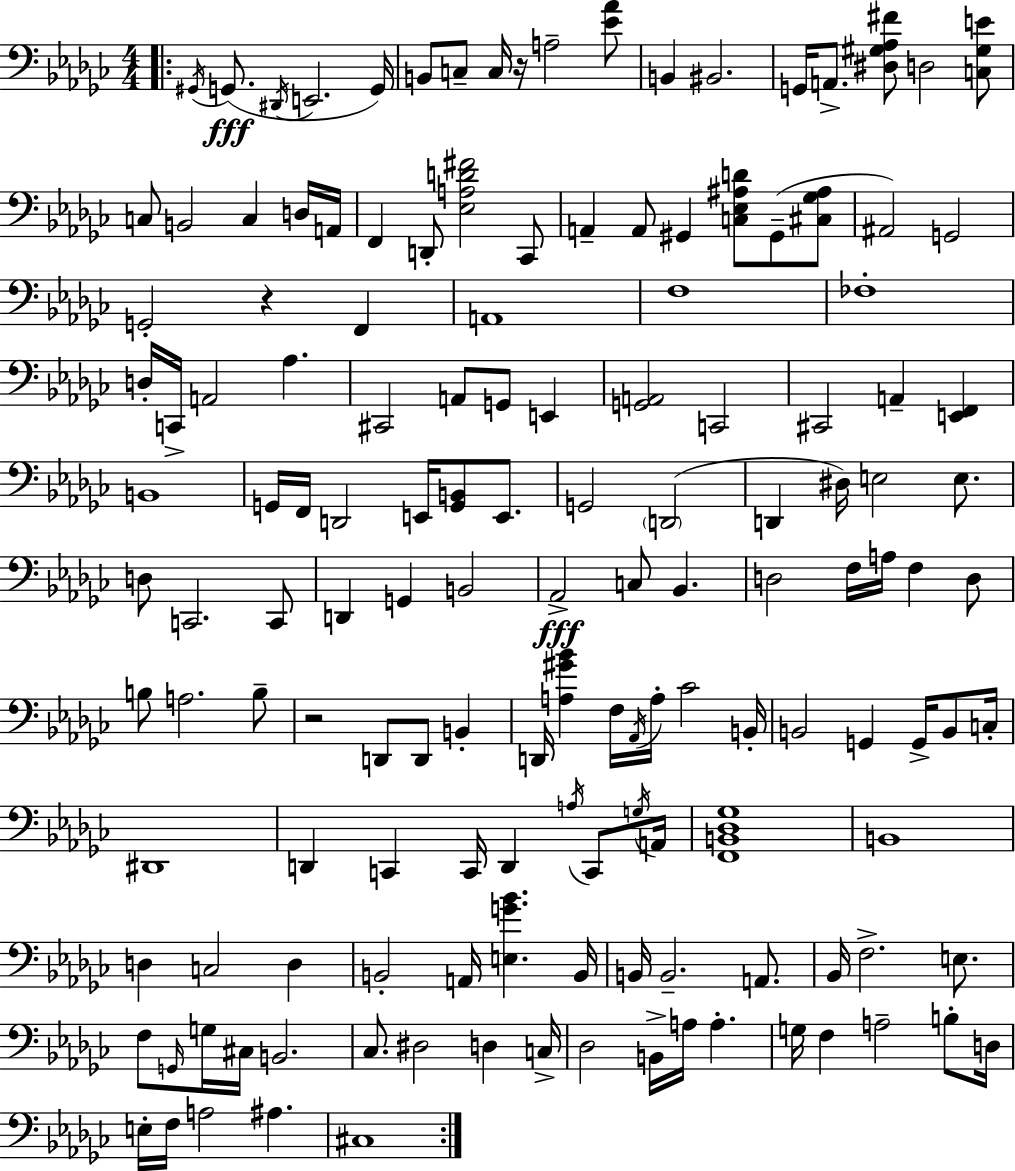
{
  \clef bass
  \numericTimeSignature
  \time 4/4
  \key ees \minor
  \repeat volta 2 { \bar ".|:" \acciaccatura { gis,16 }(\fff g,8. \acciaccatura { dis,16 } e,2. g,16) | b,8 c8-- c16 r16 a2-- <ees' aes'>8 | b,4 bis,2. | g,16 a,8.-> <dis gis aes fis'>8 d2 <c gis e'>8 | \break c8 b,2 c4 d16 a,16 | f,4 d,8-. <ees a d' fis'>2 ces,8 | a,4-- a,8 gis,4 <c ees ais d'>8 gis,8--( <cis ges ais>8 | ais,2) g,2 | \break g,2-. r4 f,4 | a,1 | f1 | fes1-. | \break d16-. c,16-> a,2 aes4. | cis,2 a,8 g,8 e,4 | <g, a,>2 c,2 | cis,2 a,4-- <e, f,>4 | \break b,1 | g,16 f,16 d,2 e,16 <g, b,>8 e,8. | g,2 \parenthesize d,2( | d,4 dis16) e2 e8. | \break d8 c,2. c,8 | d,4 g,4 b,2 | aes,2->\fff c8 bes,4. | d2 f16 a16 f4 d8 | \break b8 a2. b8-- | r2 d,8 d,8 b,4-. | d,16 <a gis' bes'>4 f16 \acciaccatura { aes,16 } a16-. ces'2 b,16-. | b,2 g,4 g,16-> b,8 c16-. | \break dis,1 | d,4 c,4 c,16 d,4 \acciaccatura { a16 } c,8 \acciaccatura { g16 } a,16 | <f, b, des ges>1 | b,1 | \break d4 c2 d4 | b,2-. a,16 <e g' bes'>4. b,16 | b,16 b,2.-- a,8. | bes,16 f2.-> e8. | \break f8 \grace { g,16 } g16 cis16 b,2. | ces8. dis2 d4 c16-> | des2 b,16-> a16 a4.-. | g16 f4 a2-- b8-. d16 | \break e16-. f16 a2 ais4. | cis1 | }
}